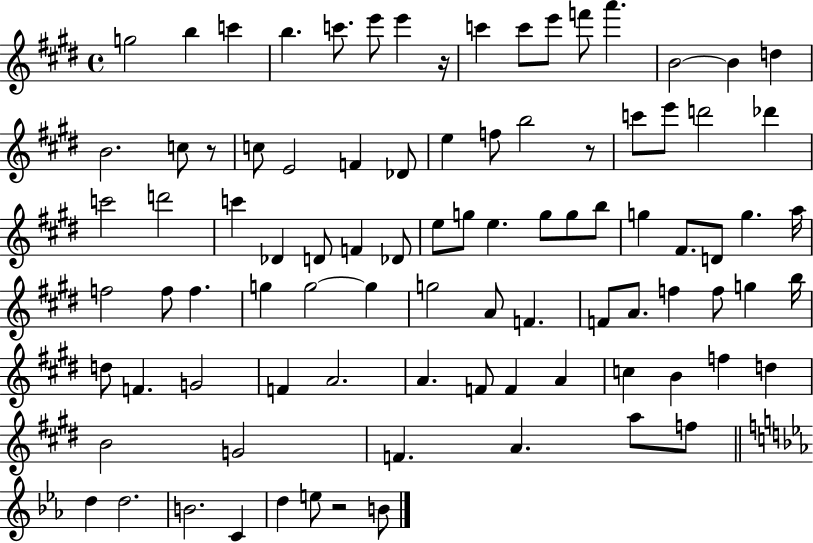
G5/h B5/q C6/q B5/q. C6/e. E6/e E6/q R/s C6/q C6/e E6/e F6/e A6/q. B4/h B4/q D5/q B4/h. C5/e R/e C5/e E4/h F4/q Db4/e E5/q F5/e B5/h R/e C6/e E6/e D6/h Db6/q C6/h D6/h C6/q Db4/q D4/e F4/q Db4/e E5/e G5/e E5/q. G5/e G5/e B5/e G5/q F#4/e. D4/e G5/q. A5/s F5/h F5/e F5/q. G5/q G5/h G5/q G5/h A4/e F4/q. F4/e A4/e. F5/q F5/e G5/q B5/s D5/e F4/q. G4/h F4/q A4/h. A4/q. F4/e F4/q A4/q C5/q B4/q F5/q D5/q B4/h G4/h F4/q. A4/q. A5/e F5/e D5/q D5/h. B4/h. C4/q D5/q E5/e R/h B4/e